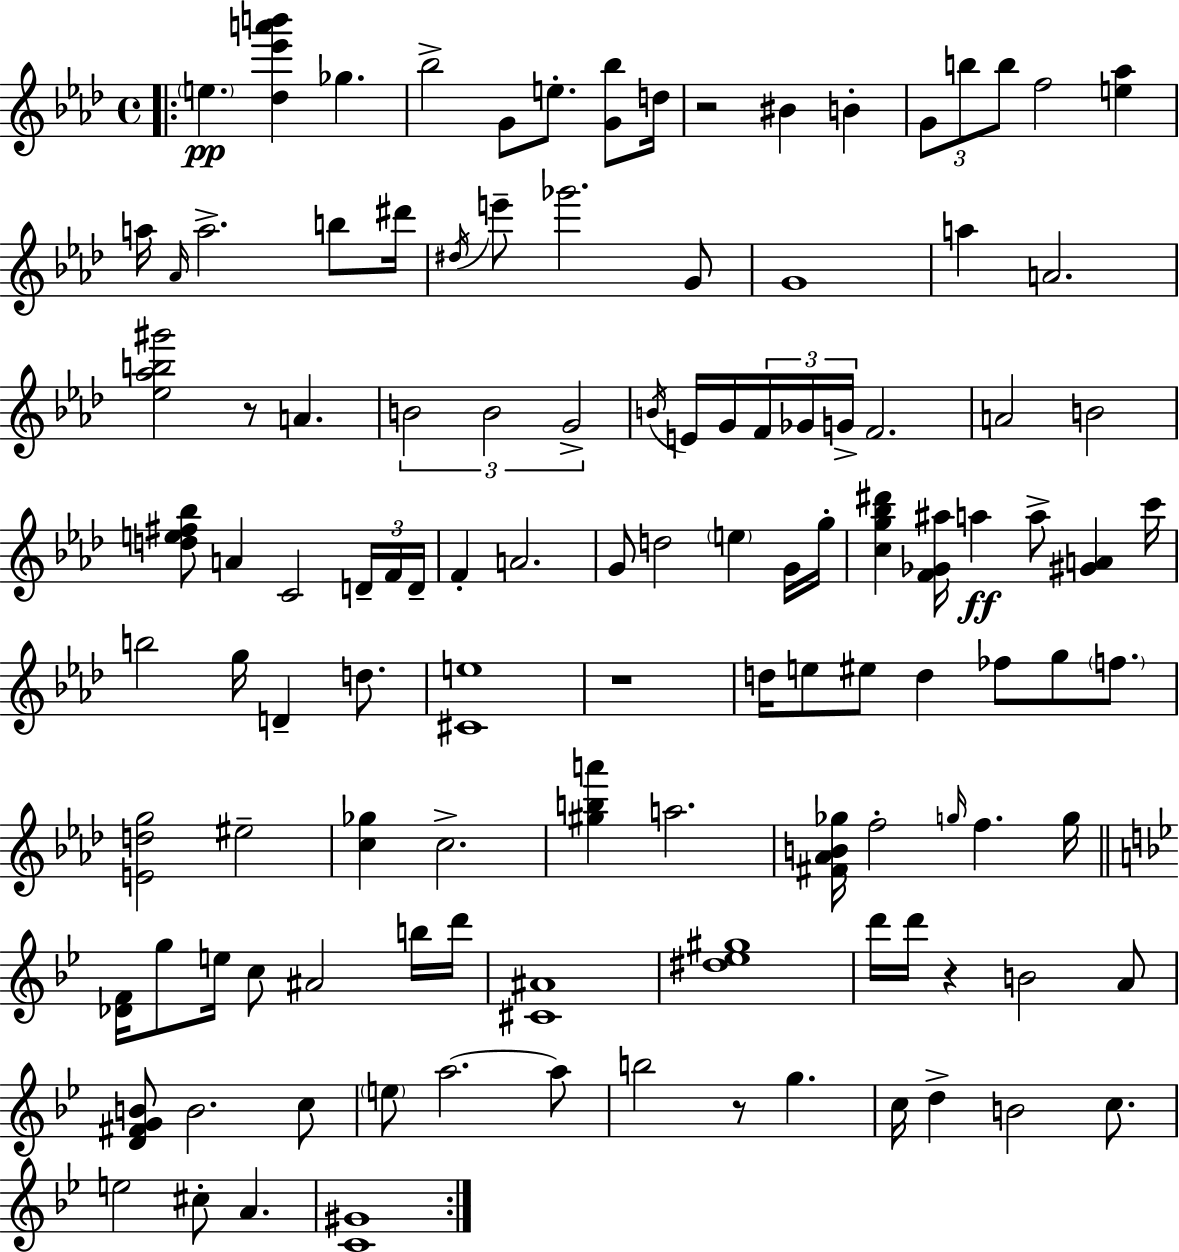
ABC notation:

X:1
T:
M:C
L:1/8
K:Ab
|: !pp!=e3 [d_e'=a'=b']2 _g3 | !accent!b4 G .=e3/2 [Gb] =d/2 | z4 ^B2 .=B2 | (3G =b =b f4 [=ea]2 |
=a/2 {_A/2} !accent!=a6 =b ^d'/2 | {/^d/2} !tenuto!=e' _g'6 =G | G8 | =a2 =A6 |
[ea=b^g']4 z =A3 | (3=B4 =B4 !accent!G4 | {/=B/2} =E/2 G/2 (3F/2 _G/2 !accent!=G/2 F6 | =A4 =B4 |
[=d=e^fb] =A2 C4 (3!tenuto!=D/2 =F/2 !tenuto!=D/2 | .F2 =A6 | G =d4 =e2 G/2 .g/2 | [cgb^d']2 [F_G^a]/2 !ff!=a2 !accent!=a [^G=A]2 c'/2 |
=b4 g/2 !tenuto!=D2 =d3/2 | [^C=e]8 | z8 | =d/2 =e ^e =d2 _f g =f3/2 |
[=E=dg]4 !tenuto!^e4 | [c_g]2 !accent!c6 | [^g=b=a']2 =a6 | [^FA=B_g]/2 .=f4 {=g/2} =f3 =g/2 ||
K:Bb
[_DF]/2 g =e/2 c ^A4 =b/2 =d'/2 | [^C^A]8 | [^de^g]8 | d'/2 d'/2 z2 =B4 A |
[D^FG=B] =B6 c | =e a6- a | =b4 z g3 | c/2 !accent!d2 =B4 c3/2 |
=e4 .^c A3 | [C^G]8 :|